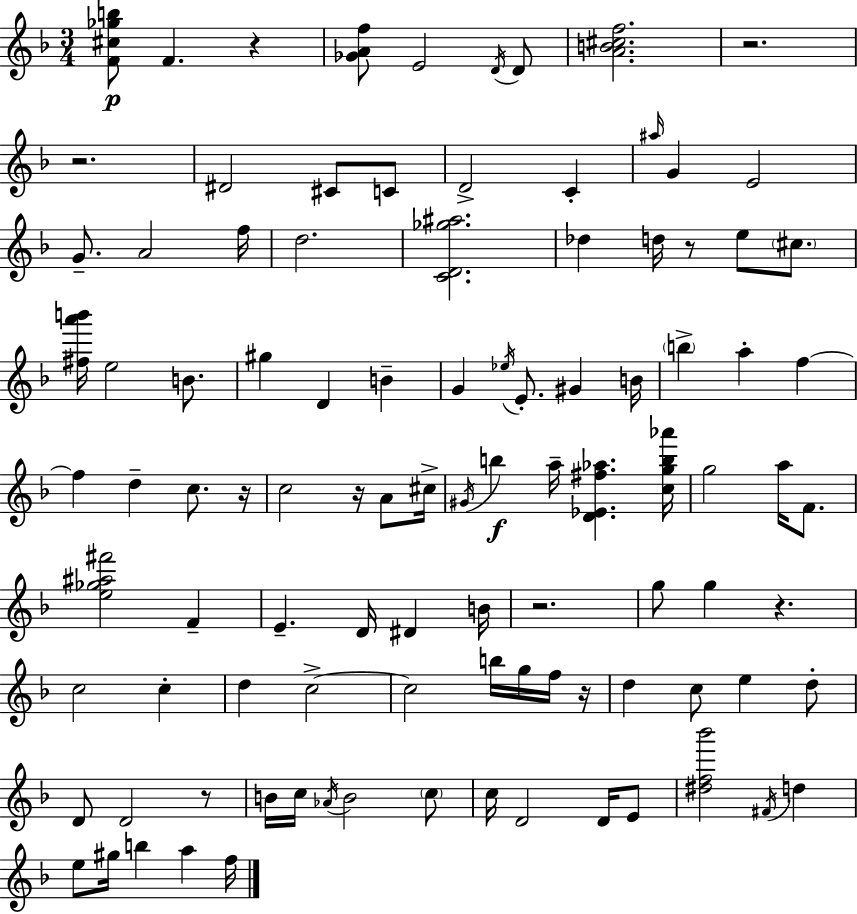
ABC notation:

X:1
T:
M:3/4
L:1/8
K:F
!p![F^c_g=b] F3 z2 | [_GAf] E4 {/D/2} D | [A=B^cf]6 | z6 |
z6 | ^D4 ^C =C | !accent!D4 .C2 | {^a/2} G2 E4 |
!tenuto!G3/2 A4 f/2 | d6 | [CD_g^a]6 | _d2 =d/2 z e ^c3/2 |
[^fa'=b']/2 e4 =B3/2 | ^g2 D2 !tenuto!=B2 | G2 {/_e/2} .=E3/2 ^G2 =B/2 | !accent!=b2 .a2 f2- |
f2 !tenuto!d2 c3/2 z/2 | c4 z/2 A !accent!^c/2 | {/^G/2} !f!=b2 !tenuto!a/2 [D_E^f_a]3 [c=g=b_a']/2 | g4 a/2 F3/2 |
[e_g^a^f']4 !tenuto!=F2 | !tenuto!E3 D/2 ^D2 =B/2 | z6 | g g2 z3 |
c4 .c2 | d2 !accent!c4- | c4 =b/2 g/2 f/2 z/2 | d2 c e2 .d |
D D4 z | =B/2 c/2 {/_A/2} =B4 c | c/2 D4 D/2 E | [^dfb']4 {/^F/2} =d2 |
e ^g/2 =b2 a2 f/2 |]